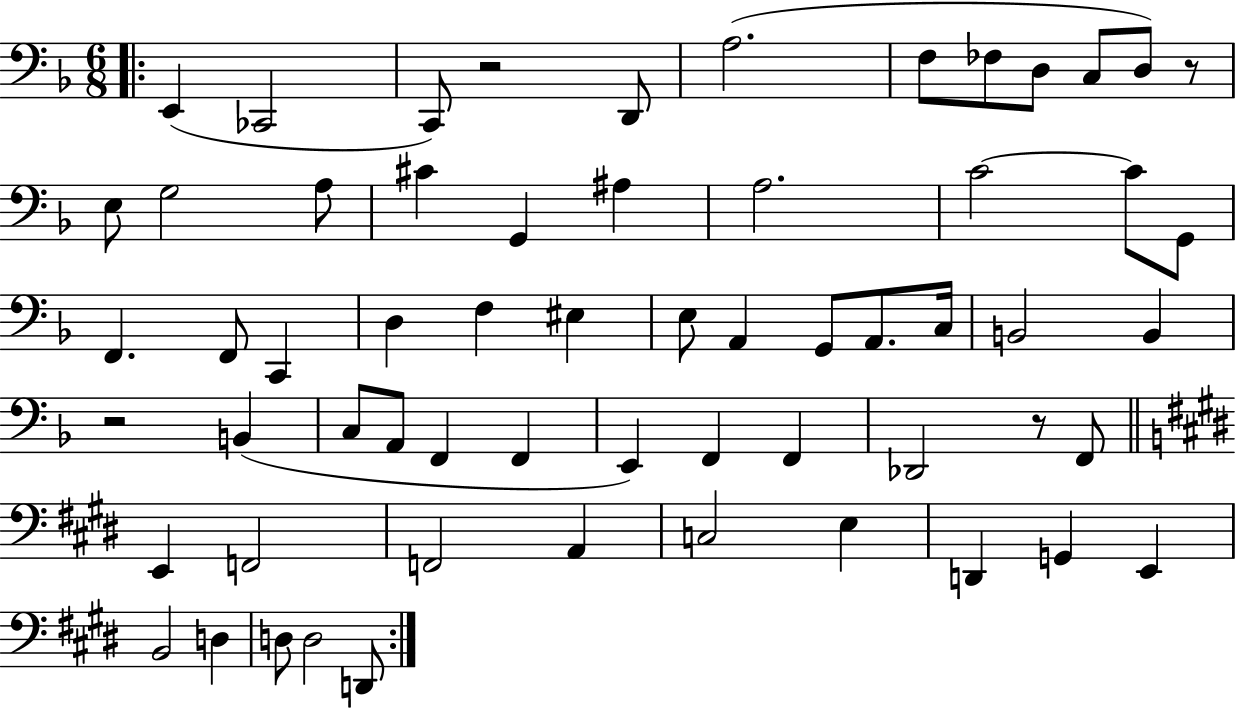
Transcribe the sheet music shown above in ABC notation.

X:1
T:
M:6/8
L:1/8
K:F clef=bass
|: (E,,2 _C,,4 | C,,) z4 D,, | (A,6 | F, _F, D, C, D,) z |
E, G,4 A, | ^C2 G,,2 ^A,2 | A,6 | C4- C G,, |
F,,3 F,, C,,2 | D,2 F,2 ^E,2 | E, A,,2 G,, A,,3/2 C,/2 | =B,,4 =B,,2 |
z4 (=B,,2 | C, A,, F,,2 F,,2 | E,,2) F,,2 F,,2 | _D,,4 z F,, ||
K:E clef=bass
E,,2 =F,,4 | =F,,4 A,,2 | =C,4 E,2 | =D,,2 =G,,2 E,,2 |
B,,4 =D,2 | =D, =D,4 =D,, :|